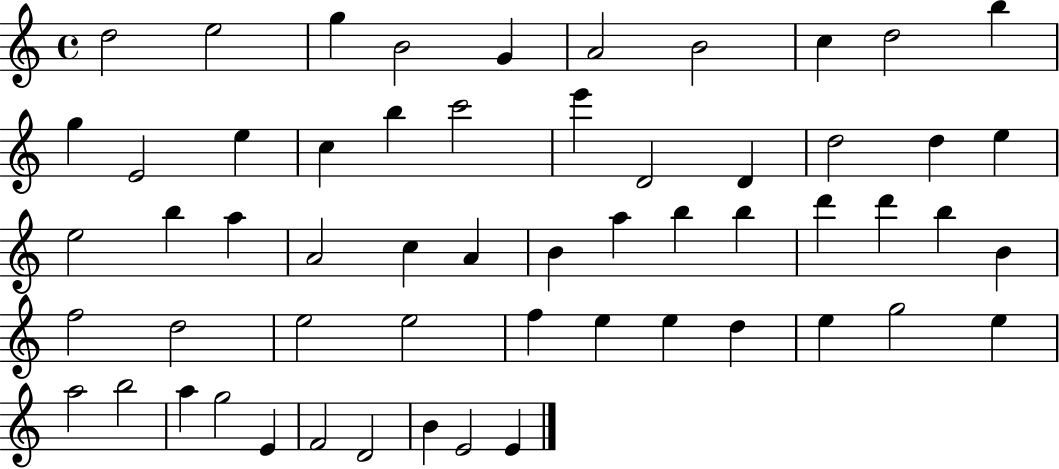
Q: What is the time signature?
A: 4/4